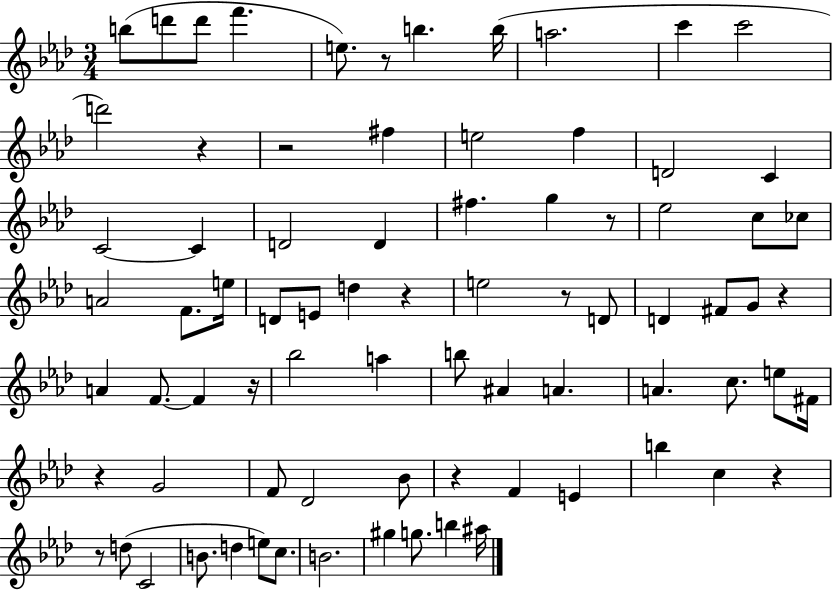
B5/e D6/e D6/e F6/q. E5/e. R/e B5/q. B5/s A5/h. C6/q C6/h D6/h R/q R/h F#5/q E5/h F5/q D4/h C4/q C4/h C4/q D4/h D4/q F#5/q. G5/q R/e Eb5/h C5/e Cb5/e A4/h F4/e. E5/s D4/e E4/e D5/q R/q E5/h R/e D4/e D4/q F#4/e G4/e R/q A4/q F4/e. F4/q R/s Bb5/h A5/q B5/e A#4/q A4/q. A4/q. C5/e. E5/e F#4/s R/q G4/h F4/e Db4/h Bb4/e R/q F4/q E4/q B5/q C5/q R/q R/e D5/e C4/h B4/e. D5/q E5/e C5/e. B4/h. G#5/q G5/e. B5/q A#5/s